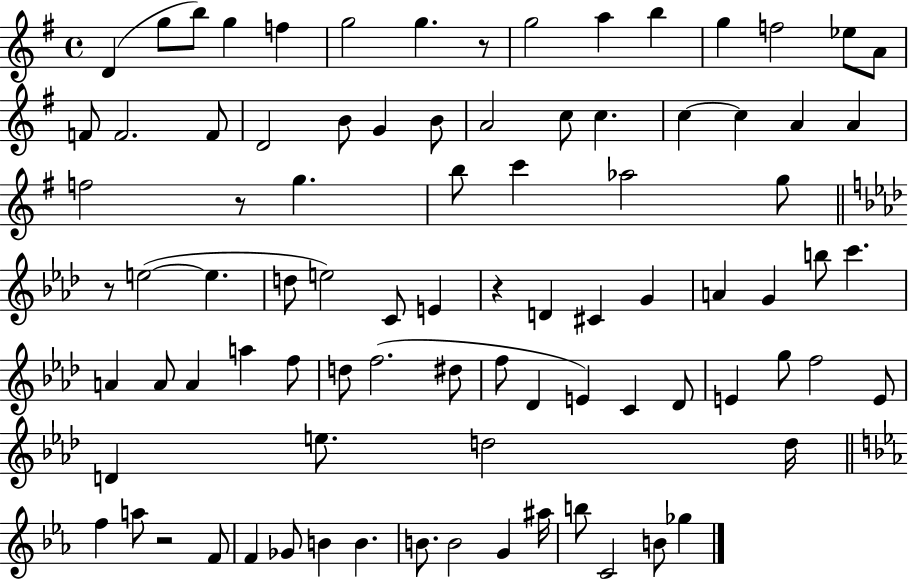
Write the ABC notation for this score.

X:1
T:
M:C
L:1/8
K:G
(D2 g b) g2 =f2 | g4 g3 z | g4 a2 b2 | g2 =f4 _e A |
=F =F6 =F | D4 B G2 B | A4 c c3 | c2- c2 A2 A2 |
=f4 z g3 | b c'2 _a4 g ||
K:Fm
z (=e4- =e3 | =d =e4) C =E2 | z2 =D2 ^C2 G2 | =A2 G2 =b c'3 |
=A2 =A =A2 =a2 f | =d (f6 ^d | f D2 =E2) C2 D | =E2 g f4 =E |
=D2 =e3/2 =d4 =d/2 ||
K:Cm
f2 =a z4 F | F2 _G =B2 =B3 | =B3/2 =B4 G2 ^a/2 | =b C4 =B _g2 |]